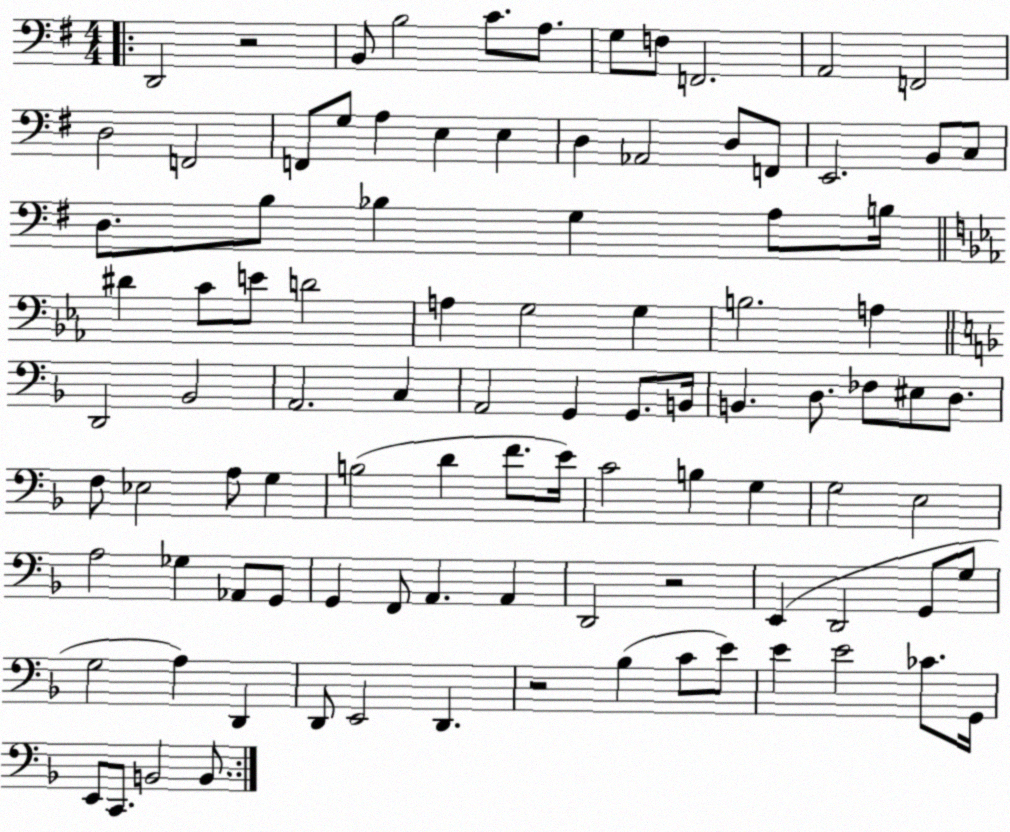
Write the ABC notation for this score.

X:1
T:
M:4/4
L:1/8
K:G clef=bass
|: D,,4 z4 | B,, B,4 C3/2 A,3/2 | G, =F, =F,,6 | A,,4 =F,,4 |
D,4 =F,,4 | =F,, G, A,2 E,2 E,2 | D,2 _A,,4 D, =F,, | E,,6 B,, C, |
D,3/2 B, _B,2 G,2 A, =B,/2 ||
K:Eb clef=bass
^D2 C =E =D4 | =A,2 G,4 G,2 | =B,6 =A,2 ||
K:Dm clef=bass
D,,4 B,,4 | A,,6 C,2 | A,,4 G,,2 G,,3/2 =B,,/2 | =B,,3 D,3/2 _F, ^E, D,3/2 |
F, _E,4 A, G,2 | (=B,4 D2 F3/2 E/2) | C4 =B,2 G,2 | G,4 E,4 |
A,4 _G,2 _A,, =G,, | G,,2 F,, A,,3 A,,2 | D,,4 z4 | (E,,2 D,,4 G,, G, |
G,4 A,2) D,,2 | D,, E,,4 D,,3 | z4 (B,2 C E) | E2 E4 _C3/2 G,,/2 |
E,, C,,3/2 =B,,4 =B,,3/2 :|